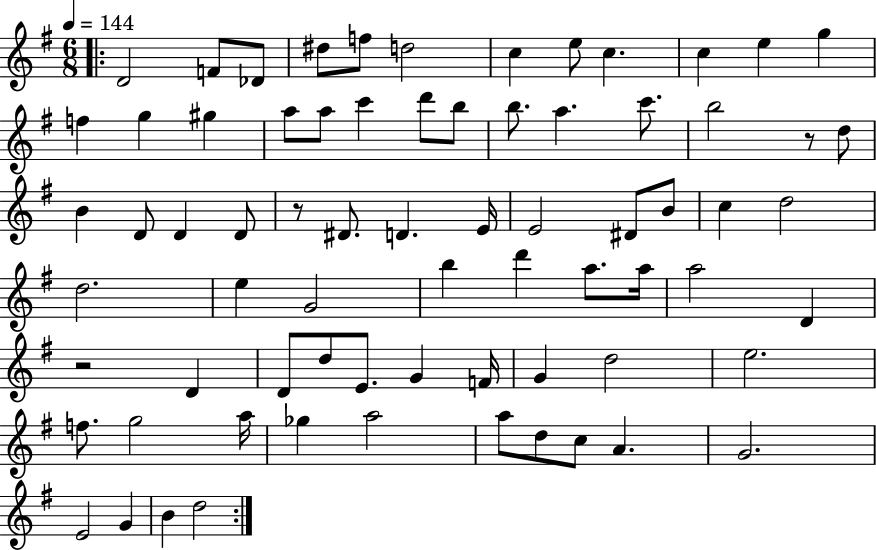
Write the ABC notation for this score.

X:1
T:
M:6/8
L:1/8
Q:1/4=144
K:G
|: D4 =F _D | ^d =f =d4 | c2 e c3 | c2 e2 g2 |
=f2 g2 ^g2 | a a c'2 d' b | b3/2 a3 c'3/2 | b4 z d |
B2 D D2 D | z ^D3/2 =D3 E/2 | E4 ^D B | c2 d4 |
d6 | e2 G4 | b2 d'2 a3/2 a/2 | a4 D2 |
z4 D2 | D d E3/2 G2 =F/2 | G2 d4 | e6 |
=f3/2 g4 a/2 | _g2 a4 | a d c A3 | G6 |
E4 G2 | B2 d4 :|